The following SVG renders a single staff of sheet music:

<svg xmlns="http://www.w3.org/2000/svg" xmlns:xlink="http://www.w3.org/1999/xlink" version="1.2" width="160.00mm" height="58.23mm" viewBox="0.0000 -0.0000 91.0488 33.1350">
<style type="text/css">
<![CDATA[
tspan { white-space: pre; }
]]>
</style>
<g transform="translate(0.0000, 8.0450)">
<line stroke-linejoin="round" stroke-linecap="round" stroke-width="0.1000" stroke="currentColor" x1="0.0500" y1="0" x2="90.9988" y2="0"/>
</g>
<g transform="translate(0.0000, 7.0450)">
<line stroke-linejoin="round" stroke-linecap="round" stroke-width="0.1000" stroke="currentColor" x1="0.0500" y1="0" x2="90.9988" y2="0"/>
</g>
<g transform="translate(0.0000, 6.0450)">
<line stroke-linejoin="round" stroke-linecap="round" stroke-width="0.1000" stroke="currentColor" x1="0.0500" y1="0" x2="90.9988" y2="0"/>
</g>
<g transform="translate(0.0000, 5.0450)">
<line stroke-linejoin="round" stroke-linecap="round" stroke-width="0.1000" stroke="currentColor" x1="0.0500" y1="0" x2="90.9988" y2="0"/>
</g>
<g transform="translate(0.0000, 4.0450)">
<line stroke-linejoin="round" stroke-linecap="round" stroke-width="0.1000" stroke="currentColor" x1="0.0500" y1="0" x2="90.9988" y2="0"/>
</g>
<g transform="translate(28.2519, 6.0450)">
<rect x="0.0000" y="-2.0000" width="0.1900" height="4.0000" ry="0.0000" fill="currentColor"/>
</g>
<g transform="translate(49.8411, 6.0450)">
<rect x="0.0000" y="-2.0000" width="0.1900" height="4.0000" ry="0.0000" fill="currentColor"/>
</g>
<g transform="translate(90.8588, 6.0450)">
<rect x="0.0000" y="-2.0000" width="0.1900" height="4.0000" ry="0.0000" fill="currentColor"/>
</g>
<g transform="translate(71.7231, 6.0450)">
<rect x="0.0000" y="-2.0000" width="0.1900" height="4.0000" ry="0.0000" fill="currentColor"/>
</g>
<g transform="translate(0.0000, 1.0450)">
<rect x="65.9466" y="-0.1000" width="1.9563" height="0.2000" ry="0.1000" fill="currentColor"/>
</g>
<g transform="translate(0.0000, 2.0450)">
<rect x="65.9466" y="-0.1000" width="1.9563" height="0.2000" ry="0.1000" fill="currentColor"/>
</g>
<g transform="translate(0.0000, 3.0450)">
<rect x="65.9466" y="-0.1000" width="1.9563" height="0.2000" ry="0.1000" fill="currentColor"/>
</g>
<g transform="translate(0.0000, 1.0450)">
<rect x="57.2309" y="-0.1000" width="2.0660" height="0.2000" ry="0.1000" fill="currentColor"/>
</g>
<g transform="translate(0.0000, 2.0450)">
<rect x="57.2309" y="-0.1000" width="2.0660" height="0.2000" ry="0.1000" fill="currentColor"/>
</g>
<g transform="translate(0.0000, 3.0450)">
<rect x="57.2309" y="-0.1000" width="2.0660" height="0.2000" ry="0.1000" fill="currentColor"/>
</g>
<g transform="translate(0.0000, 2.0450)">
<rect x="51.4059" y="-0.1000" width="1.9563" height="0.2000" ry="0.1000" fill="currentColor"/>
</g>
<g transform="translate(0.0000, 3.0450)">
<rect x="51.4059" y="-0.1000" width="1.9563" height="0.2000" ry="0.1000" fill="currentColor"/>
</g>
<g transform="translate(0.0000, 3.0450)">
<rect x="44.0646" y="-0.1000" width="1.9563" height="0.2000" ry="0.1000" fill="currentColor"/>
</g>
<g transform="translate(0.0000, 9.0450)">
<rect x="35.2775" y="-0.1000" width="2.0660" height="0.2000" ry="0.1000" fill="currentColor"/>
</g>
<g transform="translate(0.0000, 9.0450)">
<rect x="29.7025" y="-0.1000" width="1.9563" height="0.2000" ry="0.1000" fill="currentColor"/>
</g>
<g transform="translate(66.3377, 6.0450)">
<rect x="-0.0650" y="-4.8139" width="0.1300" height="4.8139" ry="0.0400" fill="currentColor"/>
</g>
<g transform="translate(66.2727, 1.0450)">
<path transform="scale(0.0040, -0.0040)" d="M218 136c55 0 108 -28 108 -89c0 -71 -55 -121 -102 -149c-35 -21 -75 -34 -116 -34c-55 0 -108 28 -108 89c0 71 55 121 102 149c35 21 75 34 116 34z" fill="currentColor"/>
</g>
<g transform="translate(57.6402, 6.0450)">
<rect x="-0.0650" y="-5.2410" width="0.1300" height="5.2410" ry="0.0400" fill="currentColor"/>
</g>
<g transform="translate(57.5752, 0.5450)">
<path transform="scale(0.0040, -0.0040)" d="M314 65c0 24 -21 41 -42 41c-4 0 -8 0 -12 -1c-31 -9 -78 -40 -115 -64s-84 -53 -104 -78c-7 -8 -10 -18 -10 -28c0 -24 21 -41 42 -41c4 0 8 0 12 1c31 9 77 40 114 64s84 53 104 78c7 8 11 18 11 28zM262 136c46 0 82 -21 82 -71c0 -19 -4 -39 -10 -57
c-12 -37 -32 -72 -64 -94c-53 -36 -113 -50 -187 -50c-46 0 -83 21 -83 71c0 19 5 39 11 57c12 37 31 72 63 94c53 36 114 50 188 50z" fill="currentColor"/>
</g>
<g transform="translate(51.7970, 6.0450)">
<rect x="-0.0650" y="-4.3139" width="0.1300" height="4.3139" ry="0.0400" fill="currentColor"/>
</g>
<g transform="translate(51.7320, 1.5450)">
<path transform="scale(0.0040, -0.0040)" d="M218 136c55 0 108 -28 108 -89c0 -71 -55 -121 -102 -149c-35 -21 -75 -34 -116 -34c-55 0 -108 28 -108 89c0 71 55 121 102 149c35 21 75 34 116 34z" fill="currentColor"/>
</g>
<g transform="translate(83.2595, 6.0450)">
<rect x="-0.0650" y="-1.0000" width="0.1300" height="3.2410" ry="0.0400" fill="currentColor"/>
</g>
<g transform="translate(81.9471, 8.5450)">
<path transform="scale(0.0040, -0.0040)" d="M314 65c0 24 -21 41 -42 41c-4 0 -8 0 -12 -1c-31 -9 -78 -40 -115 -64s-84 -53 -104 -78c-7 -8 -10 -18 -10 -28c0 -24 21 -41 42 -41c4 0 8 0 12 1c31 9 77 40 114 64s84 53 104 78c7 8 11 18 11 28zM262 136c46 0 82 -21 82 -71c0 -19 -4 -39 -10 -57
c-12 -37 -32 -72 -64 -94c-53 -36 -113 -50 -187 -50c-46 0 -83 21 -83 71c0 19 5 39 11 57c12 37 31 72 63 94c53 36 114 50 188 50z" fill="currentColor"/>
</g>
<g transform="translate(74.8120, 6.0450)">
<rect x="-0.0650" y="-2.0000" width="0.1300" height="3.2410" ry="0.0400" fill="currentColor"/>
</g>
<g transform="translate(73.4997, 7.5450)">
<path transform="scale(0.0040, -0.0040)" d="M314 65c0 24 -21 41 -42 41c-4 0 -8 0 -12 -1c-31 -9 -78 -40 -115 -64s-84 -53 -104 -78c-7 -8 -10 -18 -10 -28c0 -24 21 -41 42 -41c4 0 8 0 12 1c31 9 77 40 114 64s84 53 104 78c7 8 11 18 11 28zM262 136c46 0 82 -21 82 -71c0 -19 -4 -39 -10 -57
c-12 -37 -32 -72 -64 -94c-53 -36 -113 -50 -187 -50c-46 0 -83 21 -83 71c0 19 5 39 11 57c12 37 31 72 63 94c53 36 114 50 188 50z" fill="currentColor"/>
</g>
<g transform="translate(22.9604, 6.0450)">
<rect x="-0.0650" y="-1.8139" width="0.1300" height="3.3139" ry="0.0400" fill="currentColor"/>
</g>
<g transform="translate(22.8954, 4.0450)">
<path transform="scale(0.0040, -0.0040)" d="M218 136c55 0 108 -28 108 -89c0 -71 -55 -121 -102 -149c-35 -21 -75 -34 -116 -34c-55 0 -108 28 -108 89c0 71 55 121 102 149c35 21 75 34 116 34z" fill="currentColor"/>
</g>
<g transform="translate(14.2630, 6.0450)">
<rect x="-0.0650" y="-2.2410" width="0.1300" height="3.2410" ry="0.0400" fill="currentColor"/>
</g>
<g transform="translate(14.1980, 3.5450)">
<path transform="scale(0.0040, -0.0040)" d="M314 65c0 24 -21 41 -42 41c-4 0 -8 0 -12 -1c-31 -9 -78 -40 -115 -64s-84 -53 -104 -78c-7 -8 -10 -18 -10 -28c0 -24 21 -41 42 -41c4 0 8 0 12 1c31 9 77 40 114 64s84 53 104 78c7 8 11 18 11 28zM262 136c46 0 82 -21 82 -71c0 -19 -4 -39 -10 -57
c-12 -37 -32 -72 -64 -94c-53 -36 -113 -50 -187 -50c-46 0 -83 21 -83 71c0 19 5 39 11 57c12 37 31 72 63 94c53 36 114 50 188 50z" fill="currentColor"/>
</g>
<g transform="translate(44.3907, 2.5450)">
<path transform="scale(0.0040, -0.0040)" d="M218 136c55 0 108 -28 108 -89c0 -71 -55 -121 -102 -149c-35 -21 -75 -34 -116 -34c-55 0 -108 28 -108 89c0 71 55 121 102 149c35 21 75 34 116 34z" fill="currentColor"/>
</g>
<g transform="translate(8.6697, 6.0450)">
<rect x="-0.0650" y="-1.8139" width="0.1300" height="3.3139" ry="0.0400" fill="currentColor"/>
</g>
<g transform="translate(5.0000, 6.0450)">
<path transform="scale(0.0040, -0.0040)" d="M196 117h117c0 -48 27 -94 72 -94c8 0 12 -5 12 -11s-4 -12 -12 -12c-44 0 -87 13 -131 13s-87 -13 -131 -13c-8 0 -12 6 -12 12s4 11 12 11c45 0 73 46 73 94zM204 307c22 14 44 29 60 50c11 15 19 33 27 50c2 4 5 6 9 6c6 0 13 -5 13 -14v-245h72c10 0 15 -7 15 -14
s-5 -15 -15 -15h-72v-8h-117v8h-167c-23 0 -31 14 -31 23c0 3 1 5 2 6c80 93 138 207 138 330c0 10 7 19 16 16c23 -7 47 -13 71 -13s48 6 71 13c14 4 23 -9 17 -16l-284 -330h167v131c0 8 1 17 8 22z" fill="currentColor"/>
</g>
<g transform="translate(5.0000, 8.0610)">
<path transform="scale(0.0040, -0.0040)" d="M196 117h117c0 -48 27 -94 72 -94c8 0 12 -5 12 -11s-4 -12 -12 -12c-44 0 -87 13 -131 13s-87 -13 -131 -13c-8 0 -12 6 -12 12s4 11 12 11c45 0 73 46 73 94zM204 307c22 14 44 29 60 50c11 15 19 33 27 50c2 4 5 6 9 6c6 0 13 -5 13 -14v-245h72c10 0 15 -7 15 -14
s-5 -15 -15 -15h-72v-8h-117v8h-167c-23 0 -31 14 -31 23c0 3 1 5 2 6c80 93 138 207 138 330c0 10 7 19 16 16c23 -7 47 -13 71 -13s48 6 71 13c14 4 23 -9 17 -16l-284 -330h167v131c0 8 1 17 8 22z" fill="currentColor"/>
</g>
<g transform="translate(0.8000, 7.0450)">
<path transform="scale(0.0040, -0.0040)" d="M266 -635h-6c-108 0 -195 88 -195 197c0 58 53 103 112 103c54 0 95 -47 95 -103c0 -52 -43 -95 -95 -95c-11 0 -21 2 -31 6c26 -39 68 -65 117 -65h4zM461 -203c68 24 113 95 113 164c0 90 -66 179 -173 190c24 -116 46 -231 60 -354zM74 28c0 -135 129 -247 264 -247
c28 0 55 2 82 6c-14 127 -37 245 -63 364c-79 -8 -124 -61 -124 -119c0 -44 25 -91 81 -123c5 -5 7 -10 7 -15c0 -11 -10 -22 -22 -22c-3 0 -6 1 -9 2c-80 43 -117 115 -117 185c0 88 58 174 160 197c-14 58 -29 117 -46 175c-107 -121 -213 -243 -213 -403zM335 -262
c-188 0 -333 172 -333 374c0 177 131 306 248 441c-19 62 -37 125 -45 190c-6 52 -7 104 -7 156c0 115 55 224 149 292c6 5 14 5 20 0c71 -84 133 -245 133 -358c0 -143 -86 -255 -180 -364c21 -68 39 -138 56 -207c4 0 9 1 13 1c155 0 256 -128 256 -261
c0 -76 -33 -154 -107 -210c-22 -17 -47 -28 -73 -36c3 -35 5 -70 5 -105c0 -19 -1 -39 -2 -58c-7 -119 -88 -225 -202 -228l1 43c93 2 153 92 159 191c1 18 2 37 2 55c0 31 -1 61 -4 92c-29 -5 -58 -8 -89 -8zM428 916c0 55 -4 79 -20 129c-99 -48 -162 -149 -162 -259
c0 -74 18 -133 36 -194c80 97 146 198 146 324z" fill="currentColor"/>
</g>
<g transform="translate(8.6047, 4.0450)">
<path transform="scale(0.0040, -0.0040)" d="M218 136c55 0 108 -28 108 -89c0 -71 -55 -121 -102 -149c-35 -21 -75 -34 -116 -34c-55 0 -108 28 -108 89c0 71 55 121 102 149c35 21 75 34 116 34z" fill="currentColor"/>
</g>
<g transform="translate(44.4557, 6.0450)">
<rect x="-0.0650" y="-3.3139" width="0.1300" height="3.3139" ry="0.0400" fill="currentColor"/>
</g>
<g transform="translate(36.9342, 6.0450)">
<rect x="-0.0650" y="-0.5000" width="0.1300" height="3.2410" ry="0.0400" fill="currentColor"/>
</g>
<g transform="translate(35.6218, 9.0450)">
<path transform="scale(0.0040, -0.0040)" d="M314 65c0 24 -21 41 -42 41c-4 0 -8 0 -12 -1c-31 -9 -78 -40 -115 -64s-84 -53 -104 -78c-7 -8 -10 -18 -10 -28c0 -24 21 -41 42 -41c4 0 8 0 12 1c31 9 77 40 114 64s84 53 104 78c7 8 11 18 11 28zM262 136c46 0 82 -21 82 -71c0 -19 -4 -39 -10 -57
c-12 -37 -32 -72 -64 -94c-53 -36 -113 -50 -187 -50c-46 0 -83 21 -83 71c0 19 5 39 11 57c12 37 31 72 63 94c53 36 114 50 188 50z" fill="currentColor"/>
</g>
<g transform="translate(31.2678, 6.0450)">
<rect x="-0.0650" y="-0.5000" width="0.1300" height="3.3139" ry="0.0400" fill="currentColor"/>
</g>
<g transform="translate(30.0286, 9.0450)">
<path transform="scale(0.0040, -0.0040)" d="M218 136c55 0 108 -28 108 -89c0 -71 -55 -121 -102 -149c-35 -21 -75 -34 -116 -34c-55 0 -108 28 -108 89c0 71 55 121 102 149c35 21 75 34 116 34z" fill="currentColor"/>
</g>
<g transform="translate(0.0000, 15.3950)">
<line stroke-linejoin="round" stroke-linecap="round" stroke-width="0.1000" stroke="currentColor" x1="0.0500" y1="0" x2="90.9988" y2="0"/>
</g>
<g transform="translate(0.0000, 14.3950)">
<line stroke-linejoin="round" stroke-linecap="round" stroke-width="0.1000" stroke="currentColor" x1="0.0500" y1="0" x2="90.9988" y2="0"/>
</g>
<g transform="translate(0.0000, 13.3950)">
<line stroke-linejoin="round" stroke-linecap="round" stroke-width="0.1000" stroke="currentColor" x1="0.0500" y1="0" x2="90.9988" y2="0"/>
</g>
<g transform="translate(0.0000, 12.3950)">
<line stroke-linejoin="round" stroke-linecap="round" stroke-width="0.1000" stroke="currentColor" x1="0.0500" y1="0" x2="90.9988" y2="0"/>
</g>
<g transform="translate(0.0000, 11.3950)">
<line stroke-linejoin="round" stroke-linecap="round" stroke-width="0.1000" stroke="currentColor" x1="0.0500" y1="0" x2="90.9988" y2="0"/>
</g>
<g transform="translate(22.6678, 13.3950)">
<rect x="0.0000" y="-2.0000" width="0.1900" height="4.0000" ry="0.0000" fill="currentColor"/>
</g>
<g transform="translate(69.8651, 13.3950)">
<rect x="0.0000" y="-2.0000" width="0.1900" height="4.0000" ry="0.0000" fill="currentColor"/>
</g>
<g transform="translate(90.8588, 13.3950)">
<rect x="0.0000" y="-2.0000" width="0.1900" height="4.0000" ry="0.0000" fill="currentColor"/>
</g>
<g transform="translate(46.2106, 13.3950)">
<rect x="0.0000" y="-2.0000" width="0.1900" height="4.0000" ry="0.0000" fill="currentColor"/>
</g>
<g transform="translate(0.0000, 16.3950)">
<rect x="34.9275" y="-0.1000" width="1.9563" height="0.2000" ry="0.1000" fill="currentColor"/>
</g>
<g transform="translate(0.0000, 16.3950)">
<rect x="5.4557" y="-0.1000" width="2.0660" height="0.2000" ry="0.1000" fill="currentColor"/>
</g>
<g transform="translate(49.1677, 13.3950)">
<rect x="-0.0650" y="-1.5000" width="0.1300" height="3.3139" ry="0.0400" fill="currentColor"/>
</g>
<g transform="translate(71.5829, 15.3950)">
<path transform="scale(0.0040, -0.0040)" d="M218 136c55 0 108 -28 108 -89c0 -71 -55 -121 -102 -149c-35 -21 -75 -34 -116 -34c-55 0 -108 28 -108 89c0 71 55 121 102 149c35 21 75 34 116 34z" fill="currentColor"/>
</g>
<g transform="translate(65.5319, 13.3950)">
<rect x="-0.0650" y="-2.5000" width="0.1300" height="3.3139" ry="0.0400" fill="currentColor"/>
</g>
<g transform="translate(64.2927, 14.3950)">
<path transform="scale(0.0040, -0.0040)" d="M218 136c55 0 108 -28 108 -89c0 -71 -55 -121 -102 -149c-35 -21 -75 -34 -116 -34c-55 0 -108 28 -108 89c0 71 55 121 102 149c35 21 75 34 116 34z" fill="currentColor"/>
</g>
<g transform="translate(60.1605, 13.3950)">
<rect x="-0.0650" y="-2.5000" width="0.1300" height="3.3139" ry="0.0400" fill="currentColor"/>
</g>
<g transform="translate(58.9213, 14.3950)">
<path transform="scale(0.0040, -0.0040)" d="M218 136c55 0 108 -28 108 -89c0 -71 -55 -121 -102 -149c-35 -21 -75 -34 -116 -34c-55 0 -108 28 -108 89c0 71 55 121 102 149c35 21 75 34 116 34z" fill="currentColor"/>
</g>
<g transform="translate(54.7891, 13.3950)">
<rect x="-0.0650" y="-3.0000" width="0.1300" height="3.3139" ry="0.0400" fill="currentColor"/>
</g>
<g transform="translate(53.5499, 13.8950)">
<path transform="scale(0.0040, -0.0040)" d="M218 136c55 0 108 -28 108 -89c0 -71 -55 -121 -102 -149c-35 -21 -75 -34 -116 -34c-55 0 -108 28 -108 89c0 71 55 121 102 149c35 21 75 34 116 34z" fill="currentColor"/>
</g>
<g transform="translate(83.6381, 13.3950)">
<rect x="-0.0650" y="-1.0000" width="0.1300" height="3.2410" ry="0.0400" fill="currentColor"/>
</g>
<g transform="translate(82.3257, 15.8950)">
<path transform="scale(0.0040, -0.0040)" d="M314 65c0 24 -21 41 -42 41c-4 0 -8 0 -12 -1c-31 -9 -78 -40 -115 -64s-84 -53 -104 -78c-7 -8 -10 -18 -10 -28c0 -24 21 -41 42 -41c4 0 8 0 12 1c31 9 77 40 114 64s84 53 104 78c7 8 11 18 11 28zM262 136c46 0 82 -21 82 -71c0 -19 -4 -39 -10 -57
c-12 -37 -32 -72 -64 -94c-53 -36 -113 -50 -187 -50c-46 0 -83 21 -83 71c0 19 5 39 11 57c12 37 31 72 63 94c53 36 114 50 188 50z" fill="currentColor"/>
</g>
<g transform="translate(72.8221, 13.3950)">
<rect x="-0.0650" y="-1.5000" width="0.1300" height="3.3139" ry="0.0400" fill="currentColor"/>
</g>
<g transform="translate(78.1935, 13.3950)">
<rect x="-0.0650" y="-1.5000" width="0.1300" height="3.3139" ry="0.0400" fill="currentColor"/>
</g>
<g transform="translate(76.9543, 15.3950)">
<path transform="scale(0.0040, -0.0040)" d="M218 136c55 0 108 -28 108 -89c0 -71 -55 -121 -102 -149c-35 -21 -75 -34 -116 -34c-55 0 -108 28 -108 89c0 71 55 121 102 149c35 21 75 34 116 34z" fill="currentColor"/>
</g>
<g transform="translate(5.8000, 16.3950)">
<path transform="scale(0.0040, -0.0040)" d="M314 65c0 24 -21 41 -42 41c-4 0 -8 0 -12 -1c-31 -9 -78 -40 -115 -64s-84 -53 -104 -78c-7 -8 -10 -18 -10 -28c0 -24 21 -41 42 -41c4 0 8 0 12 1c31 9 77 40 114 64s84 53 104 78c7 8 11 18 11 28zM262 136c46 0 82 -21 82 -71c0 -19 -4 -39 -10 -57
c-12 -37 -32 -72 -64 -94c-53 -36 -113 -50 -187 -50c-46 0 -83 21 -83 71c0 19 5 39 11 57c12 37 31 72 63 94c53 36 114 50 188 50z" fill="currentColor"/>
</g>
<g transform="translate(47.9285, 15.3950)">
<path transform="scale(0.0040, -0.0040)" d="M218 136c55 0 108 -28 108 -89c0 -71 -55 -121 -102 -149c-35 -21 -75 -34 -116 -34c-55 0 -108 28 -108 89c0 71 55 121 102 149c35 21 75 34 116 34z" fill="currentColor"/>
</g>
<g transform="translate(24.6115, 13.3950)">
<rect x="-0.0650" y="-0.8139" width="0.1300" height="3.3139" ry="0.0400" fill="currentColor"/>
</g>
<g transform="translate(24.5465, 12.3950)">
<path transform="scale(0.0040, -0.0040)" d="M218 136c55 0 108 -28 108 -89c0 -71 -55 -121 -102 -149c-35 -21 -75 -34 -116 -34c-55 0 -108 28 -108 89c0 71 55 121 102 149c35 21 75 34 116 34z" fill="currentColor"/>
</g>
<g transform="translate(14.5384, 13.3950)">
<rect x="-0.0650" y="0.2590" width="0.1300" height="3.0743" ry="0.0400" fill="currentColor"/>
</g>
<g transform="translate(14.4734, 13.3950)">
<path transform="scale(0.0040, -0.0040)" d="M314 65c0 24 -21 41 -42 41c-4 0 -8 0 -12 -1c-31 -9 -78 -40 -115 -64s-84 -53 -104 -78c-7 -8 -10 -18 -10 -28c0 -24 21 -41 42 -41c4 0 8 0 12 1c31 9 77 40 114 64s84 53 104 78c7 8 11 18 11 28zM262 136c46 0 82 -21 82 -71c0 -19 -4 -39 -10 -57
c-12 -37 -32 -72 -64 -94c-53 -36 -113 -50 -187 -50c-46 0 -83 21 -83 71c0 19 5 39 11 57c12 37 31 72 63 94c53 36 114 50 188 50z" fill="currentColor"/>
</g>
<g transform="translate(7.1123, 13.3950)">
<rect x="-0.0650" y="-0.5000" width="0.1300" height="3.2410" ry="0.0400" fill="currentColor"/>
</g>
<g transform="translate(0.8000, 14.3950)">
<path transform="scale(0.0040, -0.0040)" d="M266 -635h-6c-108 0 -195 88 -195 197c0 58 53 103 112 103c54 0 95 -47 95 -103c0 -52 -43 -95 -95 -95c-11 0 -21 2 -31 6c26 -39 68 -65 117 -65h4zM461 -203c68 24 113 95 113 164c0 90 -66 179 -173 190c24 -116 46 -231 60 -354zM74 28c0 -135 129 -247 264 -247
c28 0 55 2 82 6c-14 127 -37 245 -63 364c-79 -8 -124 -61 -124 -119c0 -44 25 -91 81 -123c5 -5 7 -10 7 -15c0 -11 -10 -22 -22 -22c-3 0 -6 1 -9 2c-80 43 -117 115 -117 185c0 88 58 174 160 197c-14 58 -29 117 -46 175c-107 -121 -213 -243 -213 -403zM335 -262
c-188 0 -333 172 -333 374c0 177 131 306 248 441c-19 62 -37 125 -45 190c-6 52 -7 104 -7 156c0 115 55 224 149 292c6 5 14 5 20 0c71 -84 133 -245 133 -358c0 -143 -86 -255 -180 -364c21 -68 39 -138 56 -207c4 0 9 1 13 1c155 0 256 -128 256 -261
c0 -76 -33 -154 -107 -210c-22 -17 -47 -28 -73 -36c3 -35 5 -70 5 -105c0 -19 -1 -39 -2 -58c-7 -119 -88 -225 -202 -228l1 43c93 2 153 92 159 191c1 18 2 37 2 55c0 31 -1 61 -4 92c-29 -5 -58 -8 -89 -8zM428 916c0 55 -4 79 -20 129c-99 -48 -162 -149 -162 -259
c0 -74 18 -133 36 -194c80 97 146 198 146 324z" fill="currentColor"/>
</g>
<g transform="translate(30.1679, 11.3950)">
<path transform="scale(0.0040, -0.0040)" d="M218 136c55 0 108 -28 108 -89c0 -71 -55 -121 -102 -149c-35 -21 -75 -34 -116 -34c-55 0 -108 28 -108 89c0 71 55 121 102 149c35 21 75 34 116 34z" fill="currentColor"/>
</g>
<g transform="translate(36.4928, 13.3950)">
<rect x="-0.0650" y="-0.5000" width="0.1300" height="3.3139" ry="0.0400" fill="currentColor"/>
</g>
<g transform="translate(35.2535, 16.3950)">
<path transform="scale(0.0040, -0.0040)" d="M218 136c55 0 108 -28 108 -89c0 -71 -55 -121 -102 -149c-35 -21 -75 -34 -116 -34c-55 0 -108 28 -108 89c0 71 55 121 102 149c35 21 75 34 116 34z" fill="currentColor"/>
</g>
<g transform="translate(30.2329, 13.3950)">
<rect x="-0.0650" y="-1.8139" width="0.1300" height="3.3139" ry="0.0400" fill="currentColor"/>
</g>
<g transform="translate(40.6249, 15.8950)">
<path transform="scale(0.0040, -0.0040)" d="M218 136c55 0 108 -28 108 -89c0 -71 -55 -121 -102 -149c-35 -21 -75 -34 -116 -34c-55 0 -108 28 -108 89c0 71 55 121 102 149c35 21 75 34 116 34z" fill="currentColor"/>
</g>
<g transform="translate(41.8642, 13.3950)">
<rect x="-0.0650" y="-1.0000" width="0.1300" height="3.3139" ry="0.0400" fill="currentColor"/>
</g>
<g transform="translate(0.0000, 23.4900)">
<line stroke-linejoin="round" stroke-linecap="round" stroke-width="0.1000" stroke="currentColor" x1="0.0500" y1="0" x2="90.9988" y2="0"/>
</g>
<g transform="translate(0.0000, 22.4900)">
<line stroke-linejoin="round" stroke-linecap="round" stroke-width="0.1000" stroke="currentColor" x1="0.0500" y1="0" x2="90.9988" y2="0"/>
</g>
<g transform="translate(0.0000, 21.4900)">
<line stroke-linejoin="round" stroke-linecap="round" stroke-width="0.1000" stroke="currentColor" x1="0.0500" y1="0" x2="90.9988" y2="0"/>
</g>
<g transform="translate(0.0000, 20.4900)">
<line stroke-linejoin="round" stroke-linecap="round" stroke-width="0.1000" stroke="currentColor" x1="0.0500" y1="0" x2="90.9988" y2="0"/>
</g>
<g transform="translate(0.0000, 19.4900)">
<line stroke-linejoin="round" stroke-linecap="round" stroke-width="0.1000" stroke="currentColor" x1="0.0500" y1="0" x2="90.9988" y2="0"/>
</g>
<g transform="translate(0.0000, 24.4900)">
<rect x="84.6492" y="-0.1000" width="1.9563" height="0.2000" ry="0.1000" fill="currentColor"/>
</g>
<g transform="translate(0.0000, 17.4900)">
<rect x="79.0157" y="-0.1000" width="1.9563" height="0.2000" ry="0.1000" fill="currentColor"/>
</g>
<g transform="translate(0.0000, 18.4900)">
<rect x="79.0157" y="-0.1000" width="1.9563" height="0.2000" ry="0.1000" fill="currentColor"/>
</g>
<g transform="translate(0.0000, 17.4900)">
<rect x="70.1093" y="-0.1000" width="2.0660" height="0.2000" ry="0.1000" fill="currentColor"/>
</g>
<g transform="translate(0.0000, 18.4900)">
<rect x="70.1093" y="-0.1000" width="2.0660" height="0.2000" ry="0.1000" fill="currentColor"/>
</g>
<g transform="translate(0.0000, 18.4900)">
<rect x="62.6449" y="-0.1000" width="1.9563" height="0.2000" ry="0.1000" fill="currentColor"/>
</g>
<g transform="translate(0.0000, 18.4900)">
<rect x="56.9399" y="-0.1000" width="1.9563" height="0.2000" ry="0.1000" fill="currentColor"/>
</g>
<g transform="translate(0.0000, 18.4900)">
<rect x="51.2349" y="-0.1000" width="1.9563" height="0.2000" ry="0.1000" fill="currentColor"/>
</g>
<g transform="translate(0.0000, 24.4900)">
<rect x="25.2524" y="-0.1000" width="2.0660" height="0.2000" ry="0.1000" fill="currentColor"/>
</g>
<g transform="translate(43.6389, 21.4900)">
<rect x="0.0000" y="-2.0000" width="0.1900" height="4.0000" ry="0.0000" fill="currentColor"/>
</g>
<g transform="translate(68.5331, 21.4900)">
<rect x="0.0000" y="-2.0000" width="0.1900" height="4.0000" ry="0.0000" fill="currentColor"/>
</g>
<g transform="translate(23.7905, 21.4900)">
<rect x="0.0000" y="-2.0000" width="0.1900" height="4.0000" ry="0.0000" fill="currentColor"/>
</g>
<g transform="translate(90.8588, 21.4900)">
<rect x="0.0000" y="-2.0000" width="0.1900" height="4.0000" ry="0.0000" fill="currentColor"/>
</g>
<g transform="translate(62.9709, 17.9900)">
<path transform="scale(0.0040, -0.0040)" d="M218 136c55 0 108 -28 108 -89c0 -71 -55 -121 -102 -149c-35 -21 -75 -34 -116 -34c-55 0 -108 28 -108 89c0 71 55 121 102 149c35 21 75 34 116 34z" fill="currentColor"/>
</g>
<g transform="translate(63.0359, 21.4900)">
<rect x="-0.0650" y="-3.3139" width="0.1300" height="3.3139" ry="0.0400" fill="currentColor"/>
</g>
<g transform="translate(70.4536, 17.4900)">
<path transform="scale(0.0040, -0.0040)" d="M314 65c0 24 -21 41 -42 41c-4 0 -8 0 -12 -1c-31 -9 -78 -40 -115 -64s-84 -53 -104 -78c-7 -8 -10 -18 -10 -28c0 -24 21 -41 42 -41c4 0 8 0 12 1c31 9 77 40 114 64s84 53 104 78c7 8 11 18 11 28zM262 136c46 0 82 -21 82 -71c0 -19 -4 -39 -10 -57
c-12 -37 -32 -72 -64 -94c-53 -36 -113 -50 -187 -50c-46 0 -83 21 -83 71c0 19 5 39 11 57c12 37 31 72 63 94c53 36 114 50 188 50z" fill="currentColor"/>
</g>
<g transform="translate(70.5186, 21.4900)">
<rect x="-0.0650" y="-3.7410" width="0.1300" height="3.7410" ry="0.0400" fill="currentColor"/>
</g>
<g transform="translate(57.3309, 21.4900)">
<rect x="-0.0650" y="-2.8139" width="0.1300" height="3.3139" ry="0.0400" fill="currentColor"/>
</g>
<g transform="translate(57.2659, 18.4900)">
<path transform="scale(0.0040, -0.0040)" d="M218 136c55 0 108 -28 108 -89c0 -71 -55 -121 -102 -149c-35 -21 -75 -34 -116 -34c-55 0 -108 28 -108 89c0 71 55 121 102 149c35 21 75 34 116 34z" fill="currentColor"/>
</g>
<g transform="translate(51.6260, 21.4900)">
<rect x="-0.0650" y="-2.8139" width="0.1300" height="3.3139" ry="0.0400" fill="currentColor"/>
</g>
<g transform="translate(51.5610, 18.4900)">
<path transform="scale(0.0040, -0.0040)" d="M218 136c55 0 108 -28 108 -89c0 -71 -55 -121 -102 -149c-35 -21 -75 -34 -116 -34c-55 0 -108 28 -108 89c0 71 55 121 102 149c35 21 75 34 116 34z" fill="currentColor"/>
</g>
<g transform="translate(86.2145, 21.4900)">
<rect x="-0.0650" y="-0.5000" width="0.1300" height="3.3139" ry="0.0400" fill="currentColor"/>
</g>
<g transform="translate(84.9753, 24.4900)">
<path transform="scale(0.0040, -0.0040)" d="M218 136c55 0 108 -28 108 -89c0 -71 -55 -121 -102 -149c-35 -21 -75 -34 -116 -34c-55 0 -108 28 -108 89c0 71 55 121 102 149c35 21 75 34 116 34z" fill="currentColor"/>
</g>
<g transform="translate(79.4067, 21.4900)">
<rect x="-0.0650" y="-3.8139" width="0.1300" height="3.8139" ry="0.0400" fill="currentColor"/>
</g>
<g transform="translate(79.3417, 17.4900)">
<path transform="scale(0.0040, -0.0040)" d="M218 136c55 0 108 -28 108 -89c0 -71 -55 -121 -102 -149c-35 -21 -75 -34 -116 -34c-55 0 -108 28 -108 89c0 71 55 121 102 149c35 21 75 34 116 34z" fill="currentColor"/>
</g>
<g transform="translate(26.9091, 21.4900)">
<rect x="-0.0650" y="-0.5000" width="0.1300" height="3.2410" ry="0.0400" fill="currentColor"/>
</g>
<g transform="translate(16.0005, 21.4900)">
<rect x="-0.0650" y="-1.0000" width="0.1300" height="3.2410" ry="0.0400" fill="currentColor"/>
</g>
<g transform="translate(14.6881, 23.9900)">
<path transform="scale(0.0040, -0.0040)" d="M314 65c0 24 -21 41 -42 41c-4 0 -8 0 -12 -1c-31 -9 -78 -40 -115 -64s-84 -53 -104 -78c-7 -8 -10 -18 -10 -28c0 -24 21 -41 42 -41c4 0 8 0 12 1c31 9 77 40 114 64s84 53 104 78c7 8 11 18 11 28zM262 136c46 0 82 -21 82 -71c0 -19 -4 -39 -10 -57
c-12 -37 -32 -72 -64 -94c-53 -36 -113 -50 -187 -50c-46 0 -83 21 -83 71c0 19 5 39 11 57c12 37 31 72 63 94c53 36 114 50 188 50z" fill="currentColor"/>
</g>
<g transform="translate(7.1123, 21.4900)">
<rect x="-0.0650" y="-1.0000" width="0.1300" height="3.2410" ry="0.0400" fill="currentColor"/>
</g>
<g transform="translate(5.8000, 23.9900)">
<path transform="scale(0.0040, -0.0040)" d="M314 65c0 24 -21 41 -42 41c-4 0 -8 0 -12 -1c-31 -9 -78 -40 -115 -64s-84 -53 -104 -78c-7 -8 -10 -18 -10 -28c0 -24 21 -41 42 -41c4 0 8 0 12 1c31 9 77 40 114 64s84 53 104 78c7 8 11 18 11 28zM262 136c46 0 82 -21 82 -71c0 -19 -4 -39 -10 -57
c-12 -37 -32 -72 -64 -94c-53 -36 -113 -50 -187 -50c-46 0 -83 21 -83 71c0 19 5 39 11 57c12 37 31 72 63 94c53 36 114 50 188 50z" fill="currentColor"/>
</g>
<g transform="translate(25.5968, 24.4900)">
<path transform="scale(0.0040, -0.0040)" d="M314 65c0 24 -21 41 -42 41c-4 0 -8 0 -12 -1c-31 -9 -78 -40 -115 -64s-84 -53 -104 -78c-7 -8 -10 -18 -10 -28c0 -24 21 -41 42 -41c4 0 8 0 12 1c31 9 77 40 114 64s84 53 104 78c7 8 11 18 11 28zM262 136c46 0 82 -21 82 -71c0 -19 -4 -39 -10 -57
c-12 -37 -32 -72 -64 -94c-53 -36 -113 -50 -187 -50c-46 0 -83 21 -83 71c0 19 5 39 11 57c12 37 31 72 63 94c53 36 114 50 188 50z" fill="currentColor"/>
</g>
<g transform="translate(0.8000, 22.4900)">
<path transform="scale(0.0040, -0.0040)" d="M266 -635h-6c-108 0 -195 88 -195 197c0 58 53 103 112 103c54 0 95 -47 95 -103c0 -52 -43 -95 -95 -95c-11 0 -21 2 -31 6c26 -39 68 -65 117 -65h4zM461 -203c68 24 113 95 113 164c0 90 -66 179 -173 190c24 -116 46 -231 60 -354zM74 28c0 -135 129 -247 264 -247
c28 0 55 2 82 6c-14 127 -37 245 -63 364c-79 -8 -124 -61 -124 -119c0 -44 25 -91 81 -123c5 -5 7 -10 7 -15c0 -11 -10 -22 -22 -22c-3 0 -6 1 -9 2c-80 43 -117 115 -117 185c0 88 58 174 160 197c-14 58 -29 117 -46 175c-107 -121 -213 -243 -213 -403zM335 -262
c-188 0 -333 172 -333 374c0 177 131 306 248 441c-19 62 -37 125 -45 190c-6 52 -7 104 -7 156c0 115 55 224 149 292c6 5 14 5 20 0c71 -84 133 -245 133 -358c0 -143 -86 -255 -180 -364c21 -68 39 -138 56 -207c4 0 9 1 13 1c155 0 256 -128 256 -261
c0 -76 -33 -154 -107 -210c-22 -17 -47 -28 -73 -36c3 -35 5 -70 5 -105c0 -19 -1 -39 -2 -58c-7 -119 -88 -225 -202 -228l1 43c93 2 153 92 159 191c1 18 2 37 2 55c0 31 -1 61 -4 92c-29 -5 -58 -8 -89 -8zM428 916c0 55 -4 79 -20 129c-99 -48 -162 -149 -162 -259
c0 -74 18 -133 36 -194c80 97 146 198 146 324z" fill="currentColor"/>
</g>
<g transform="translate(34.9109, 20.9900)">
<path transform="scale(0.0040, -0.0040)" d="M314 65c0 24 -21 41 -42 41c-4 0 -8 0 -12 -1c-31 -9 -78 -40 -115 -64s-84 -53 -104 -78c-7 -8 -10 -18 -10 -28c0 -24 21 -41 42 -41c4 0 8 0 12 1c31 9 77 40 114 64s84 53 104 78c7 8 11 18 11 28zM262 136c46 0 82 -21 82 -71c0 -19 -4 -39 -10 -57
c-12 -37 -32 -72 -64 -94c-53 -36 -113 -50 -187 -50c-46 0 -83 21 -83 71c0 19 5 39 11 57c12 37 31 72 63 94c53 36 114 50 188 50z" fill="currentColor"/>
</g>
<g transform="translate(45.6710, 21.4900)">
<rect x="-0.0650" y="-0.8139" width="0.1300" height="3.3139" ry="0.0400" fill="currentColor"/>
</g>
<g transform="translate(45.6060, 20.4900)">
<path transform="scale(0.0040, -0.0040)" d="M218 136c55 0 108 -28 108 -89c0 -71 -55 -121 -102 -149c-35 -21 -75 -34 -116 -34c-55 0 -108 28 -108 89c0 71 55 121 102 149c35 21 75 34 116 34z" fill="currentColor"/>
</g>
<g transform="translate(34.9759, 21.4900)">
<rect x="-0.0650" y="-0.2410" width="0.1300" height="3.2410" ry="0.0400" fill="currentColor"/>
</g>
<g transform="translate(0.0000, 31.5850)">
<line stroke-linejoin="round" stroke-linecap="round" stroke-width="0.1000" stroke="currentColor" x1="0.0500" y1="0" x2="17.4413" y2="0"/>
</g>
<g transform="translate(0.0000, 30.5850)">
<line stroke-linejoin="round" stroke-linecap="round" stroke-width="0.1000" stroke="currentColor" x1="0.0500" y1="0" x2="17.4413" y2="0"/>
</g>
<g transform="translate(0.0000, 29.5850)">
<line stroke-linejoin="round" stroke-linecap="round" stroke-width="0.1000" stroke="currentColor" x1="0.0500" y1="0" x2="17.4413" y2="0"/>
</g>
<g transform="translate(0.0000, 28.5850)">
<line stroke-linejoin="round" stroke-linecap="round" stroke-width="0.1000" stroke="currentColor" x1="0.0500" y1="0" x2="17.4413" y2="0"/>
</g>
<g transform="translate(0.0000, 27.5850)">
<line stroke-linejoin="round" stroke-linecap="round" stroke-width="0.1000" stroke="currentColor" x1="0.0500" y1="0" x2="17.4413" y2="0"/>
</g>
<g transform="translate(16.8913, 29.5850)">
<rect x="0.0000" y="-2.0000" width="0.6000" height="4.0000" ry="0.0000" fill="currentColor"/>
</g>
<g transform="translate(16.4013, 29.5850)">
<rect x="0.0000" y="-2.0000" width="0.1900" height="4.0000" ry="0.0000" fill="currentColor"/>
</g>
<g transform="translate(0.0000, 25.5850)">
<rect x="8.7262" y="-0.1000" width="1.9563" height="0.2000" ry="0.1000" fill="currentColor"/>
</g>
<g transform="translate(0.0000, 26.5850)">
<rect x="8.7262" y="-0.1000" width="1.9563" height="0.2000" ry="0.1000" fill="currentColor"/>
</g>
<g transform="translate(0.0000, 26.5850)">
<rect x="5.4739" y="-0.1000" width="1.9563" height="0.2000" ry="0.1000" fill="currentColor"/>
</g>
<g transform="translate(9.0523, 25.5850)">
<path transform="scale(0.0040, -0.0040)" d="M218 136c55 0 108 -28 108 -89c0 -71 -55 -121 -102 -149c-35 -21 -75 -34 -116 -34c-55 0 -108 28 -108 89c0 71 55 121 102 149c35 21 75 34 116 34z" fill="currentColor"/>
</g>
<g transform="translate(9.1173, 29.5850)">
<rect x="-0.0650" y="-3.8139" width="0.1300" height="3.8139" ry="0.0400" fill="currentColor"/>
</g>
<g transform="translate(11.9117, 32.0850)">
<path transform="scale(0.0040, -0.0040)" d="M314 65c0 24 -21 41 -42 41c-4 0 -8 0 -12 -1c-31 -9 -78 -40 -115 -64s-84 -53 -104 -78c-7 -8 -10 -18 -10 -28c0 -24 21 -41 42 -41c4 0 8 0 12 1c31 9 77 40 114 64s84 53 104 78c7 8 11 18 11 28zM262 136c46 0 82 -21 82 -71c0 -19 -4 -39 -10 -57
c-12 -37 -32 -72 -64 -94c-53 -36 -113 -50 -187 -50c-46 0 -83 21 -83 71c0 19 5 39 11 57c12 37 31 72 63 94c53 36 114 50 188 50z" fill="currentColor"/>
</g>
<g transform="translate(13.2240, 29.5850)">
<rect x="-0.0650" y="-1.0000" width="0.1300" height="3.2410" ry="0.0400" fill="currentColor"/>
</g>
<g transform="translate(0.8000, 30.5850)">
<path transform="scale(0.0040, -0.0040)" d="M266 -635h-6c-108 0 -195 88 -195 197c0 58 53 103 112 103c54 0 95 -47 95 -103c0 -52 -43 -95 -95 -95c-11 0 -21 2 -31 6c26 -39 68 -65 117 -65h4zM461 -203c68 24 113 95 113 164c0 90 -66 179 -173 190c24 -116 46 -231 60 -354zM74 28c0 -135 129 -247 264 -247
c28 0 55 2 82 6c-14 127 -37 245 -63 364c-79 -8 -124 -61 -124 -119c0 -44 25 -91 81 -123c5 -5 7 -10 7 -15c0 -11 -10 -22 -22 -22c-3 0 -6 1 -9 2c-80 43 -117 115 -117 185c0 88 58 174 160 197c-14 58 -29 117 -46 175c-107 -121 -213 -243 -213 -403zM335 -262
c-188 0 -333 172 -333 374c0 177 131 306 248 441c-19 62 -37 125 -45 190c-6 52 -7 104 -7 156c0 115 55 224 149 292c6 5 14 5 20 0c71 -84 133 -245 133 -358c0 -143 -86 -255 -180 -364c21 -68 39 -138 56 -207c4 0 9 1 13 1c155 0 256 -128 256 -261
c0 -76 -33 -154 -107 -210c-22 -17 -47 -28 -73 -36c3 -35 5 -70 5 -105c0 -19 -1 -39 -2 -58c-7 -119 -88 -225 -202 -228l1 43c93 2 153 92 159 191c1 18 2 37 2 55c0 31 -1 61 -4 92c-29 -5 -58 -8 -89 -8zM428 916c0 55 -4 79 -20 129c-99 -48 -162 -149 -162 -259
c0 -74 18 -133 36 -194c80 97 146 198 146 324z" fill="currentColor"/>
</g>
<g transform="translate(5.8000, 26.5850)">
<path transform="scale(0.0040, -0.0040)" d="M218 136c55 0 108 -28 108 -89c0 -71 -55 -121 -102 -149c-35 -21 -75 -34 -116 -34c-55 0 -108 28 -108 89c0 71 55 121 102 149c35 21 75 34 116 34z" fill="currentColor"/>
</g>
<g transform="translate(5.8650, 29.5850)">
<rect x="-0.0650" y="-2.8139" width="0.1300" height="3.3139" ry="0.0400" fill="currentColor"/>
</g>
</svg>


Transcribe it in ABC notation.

X:1
T:
M:4/4
L:1/8
K:C
f2 g4 f2 | C2 C4 b2 | d'2 f'4 e'2 | F4 D4 |
C4 B4 | d2 f2 C2 D2 | E2 A2 G2 G2 | E2 E2 D4 |
D4 D4 | C4 c4 | d2 a2 a2 b2 | c'4 c'2 C2 |
a2 c'2 D4 |]